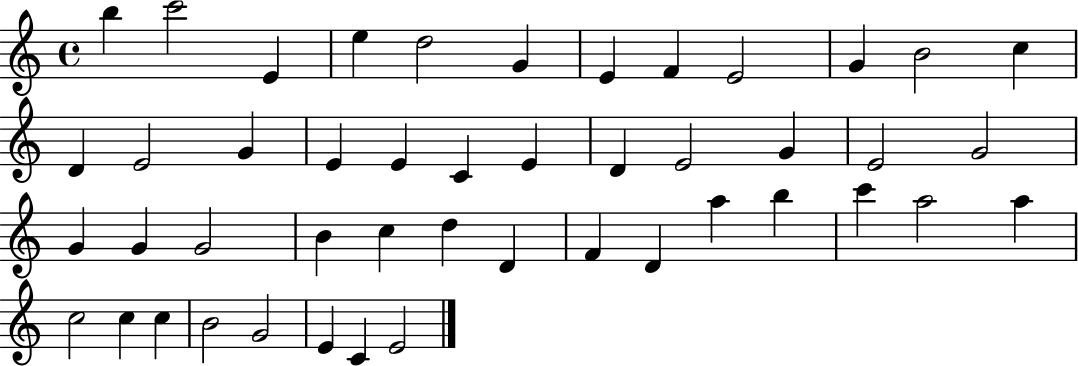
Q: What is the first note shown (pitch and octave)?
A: B5